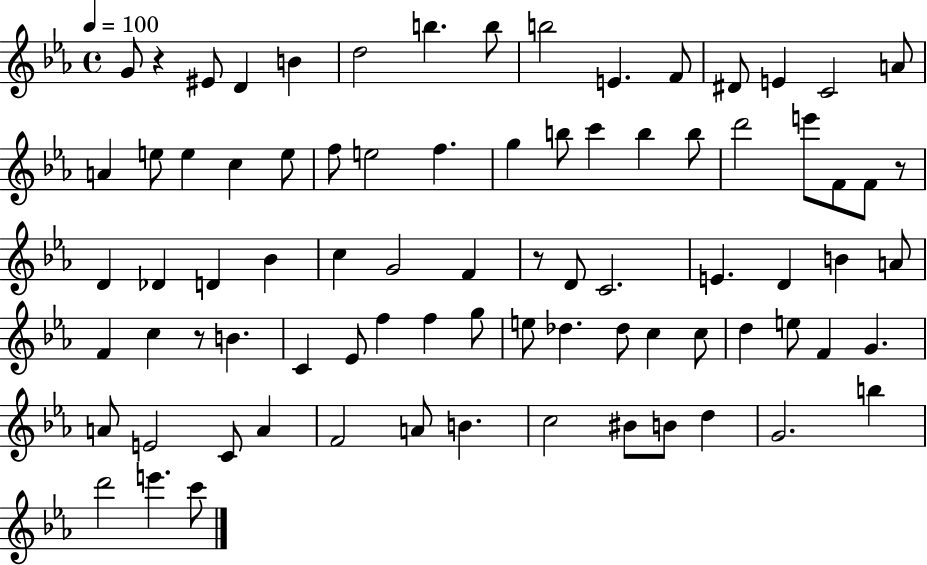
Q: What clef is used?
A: treble